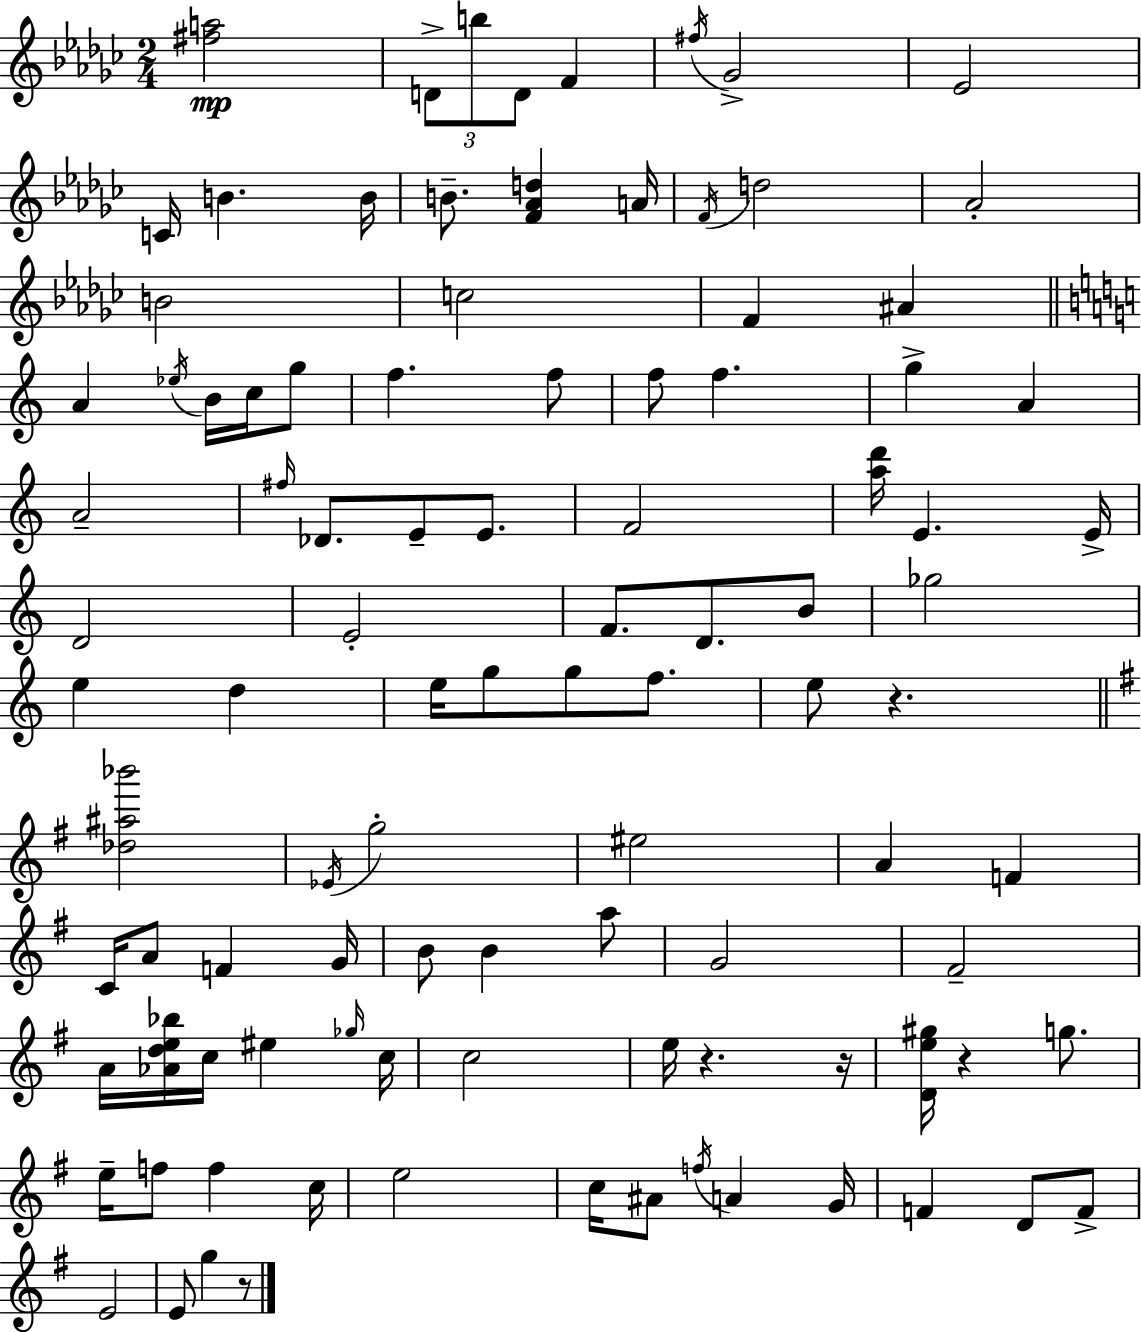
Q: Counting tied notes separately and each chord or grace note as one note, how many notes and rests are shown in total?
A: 100